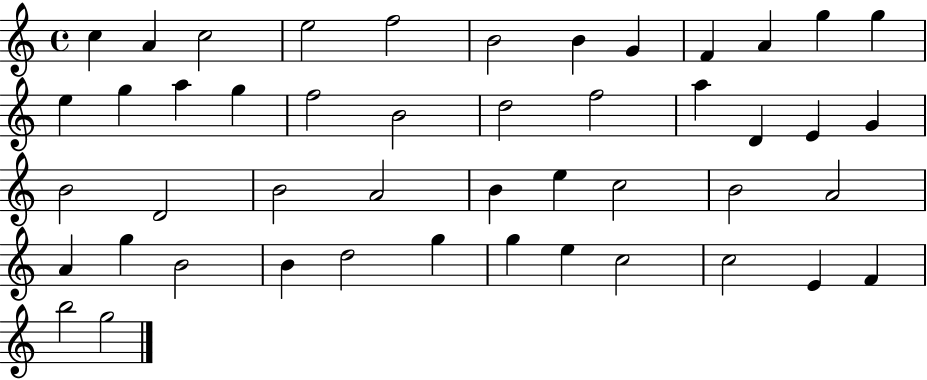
X:1
T:
M:C
L:1/8
K:C
c2 A2 c4 | e4 f4 | B4 B2 G2 | F2 A2 g2 g2 |
e2 g2 a2 g2 | f4 B4 | d4 f4 | a2 D2 E2 G2 |
B4 D4 | B4 A4 | B2 e2 c4 | B4 A4 |
A2 g2 B4 | B2 d4 g2 | g2 e2 c4 | c4 E2 F2 |
b4 g4 |]